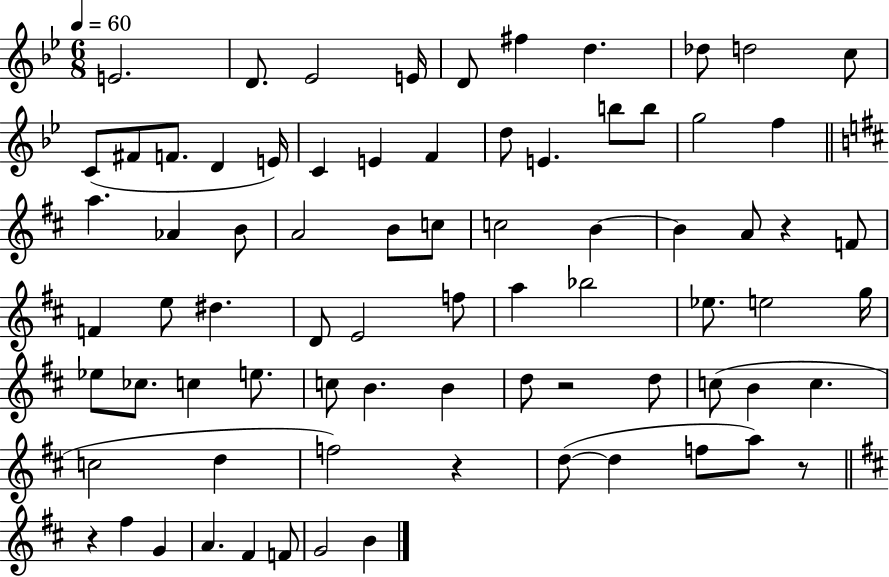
X:1
T:
M:6/8
L:1/8
Q:1/4=60
K:Bb
=E6 | D3/2 E4 =E/2 | D ^f2 d3 | _d =d4 c |
(C ^F =F3/2 D2 =E/2) | C2 =E2 F2 | d =E3 =b =b | g4 f2 ||
K:D
a3 _A2 B | A4 B =c | =c4 B2- | B2 A z2 =F |
=F2 e ^d3 | D E4 =f | a2 _b4 | _e3/2 =e4 g/2 |
_e _c3/2 =c2 =e3/2 | =c B3 B2 | d z4 d | (=c B2 =c3 |
=c4 d2 | =f4) z2 | (d- d2 =f a) z ||
K:Bm
z2 f2 G2 | A3 F2 =F | G4 B2 |]